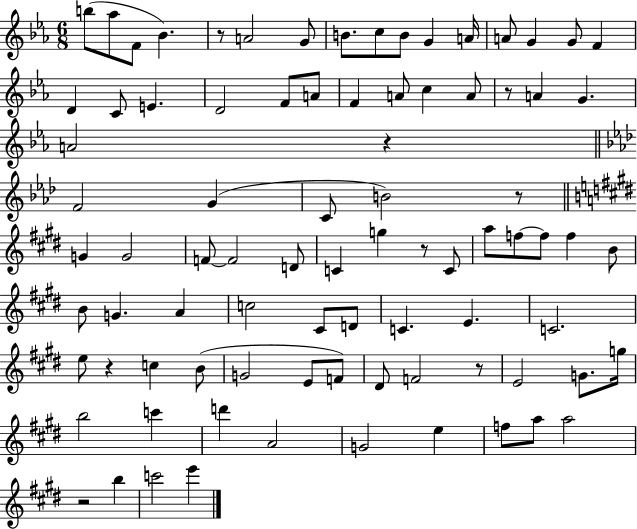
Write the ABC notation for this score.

X:1
T:
M:6/8
L:1/8
K:Eb
(=b a F _B3) | z =A4 G | =B3/2 c =B G2 =A/2 | =A G2 G F2 |
D2 C =E3 | D4 F =A | F2 =A c2 =A | z =A2 G3 |
=A4 z2 ||
K:Fm
F4 (G2 | C =B4) z ||
K:E
=G2 =G4 | =F- =F4 =D | =C2 =g2 z =C | a =f- =f =f2 B |
B =G3 A2 | =c4 ^C =D | =C3 E3 | =C6 |
e z2 =c2 (B | =G4 E =F) | D =F4 z | E4 =G3/2 =g/2 |
b4 =c'2 | =d'2 A4 | =G4 e2 | =f a a4 |
z4 b2 | =c'4 e'2 |]